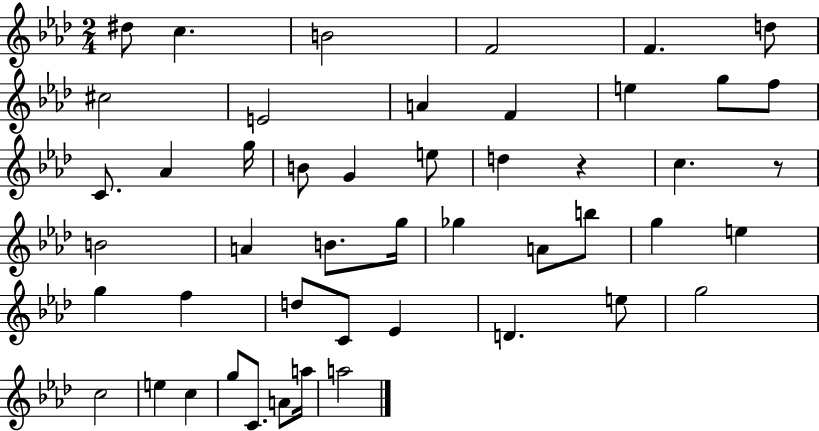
D#5/e C5/q. B4/h F4/h F4/q. D5/e C#5/h E4/h A4/q F4/q E5/q G5/e F5/e C4/e. Ab4/q G5/s B4/e G4/q E5/e D5/q R/q C5/q. R/e B4/h A4/q B4/e. G5/s Gb5/q A4/e B5/e G5/q E5/q G5/q F5/q D5/e C4/e Eb4/q D4/q. E5/e G5/h C5/h E5/q C5/q G5/e C4/e. A4/e A5/s A5/h